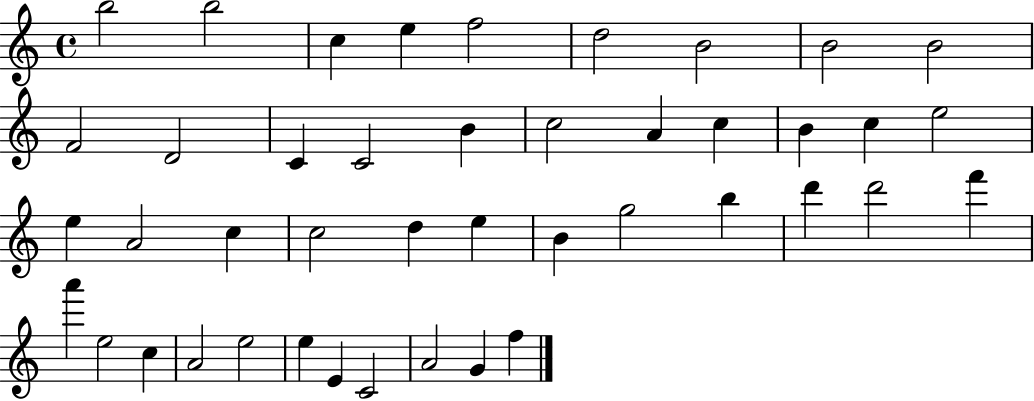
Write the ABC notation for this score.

X:1
T:
M:C
L:1/8
K:C
b4 b4 | c2 e2 f4 | d4 B4 | B4 B4 |
F4 D4 | C2 C4 B2 | c4 A2 c2 | B2 c2 e4 |
e2 A4 c2 | c4 d2 e2 | B2 g4 b2 | d'2 d'4 f'2 |
a'2 e4 c2 | A4 e4 | e2 E2 C4 | A4 G2 f2 |]